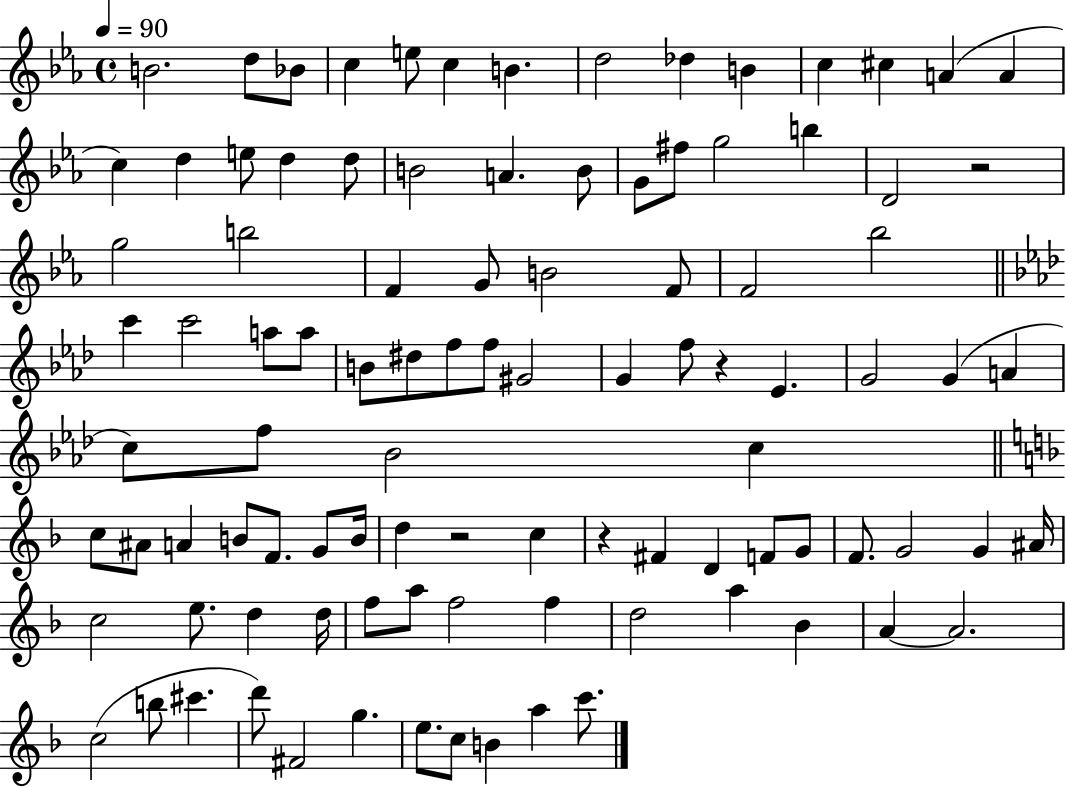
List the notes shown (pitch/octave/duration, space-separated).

B4/h. D5/e Bb4/e C5/q E5/e C5/q B4/q. D5/h Db5/q B4/q C5/q C#5/q A4/q A4/q C5/q D5/q E5/e D5/q D5/e B4/h A4/q. B4/e G4/e F#5/e G5/h B5/q D4/h R/h G5/h B5/h F4/q G4/e B4/h F4/e F4/h Bb5/h C6/q C6/h A5/e A5/e B4/e D#5/e F5/e F5/e G#4/h G4/q F5/e R/q Eb4/q. G4/h G4/q A4/q C5/e F5/e Bb4/h C5/q C5/e A#4/e A4/q B4/e F4/e. G4/e B4/s D5/q R/h C5/q R/q F#4/q D4/q F4/e G4/e F4/e. G4/h G4/q A#4/s C5/h E5/e. D5/q D5/s F5/e A5/e F5/h F5/q D5/h A5/q Bb4/q A4/q A4/h. C5/h B5/e C#6/q. D6/e F#4/h G5/q. E5/e. C5/e B4/q A5/q C6/e.